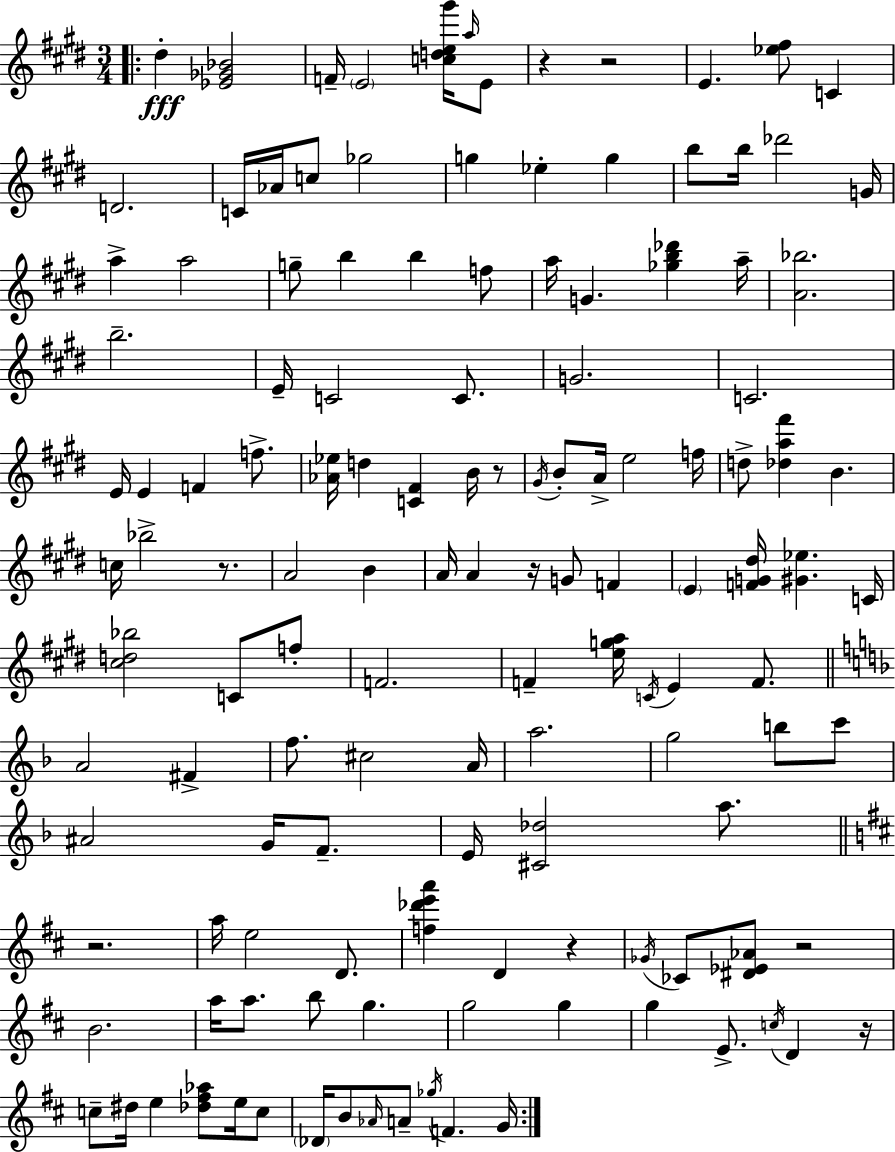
X:1
T:
M:3/4
L:1/8
K:E
|: !fff!.d2 [_E_G_B]4 | !tenuto!=F/2 E4 [=c=deg']/2 {a/2} E | z2 z4 | E3 [_ef] =C2 |
=D6 | =C/2 _A/2 =c _g4 | =g2 ._e2 =g2 | b b/2 _d'4 =G/2 |
!accent!a2 a4 | !tenuto!=g b2 b2 =f | a/2 =G3 [_gb_d']2 !tenuto!a/2 | [A_b]6 |
!tenuto!b6 | !tenuto!E/2 =C4 =C3/2 | =G6 | =C6 |
E/2 E2 =F2 !accent!=f3/2 | [_A_e]/2 =d2 [=CF]2 B/2 z | {/G/2} .B !accent!A/2 e4 =f/2 | !accent!=d [_daf']2 B3 |
=c/2 !accent!_b4 z3/2 | A4 B2 | A/2 A2 z/2 =G =F2 | E2 [=F=Gd]/2 [^G_e]3 =C/2 |
[c=d_b]4 =C .=f | =F6 | !tenuto!=F2 [e=ga]/2 {/=C/2} E2 =F3/2 ||
K:F
A4 !accent!^F2 | f3/2 ^c4 A/2 | a6 | g4 =b c' |
^A4 G/2 !tenuto!F3/2 | E/2 [^C_d]4 a3/2 ||
K:D
z6 | a/2 e4 D3/2 | [=f_d'e'a']2 =D2 z2 | {/_G/2} _C [^D_E_A] z4 |
B6 | a/2 a3/2 b g3 | g4 g2 | g2 !accent!E3/2 {/=c/2} D2 z/2 |
!tenuto!=c ^d/2 e2 [_df_a] e/2 =c | _D/2 B {_A/2} !tenuto!=A {/_g/2} =F3 =G/2 :|